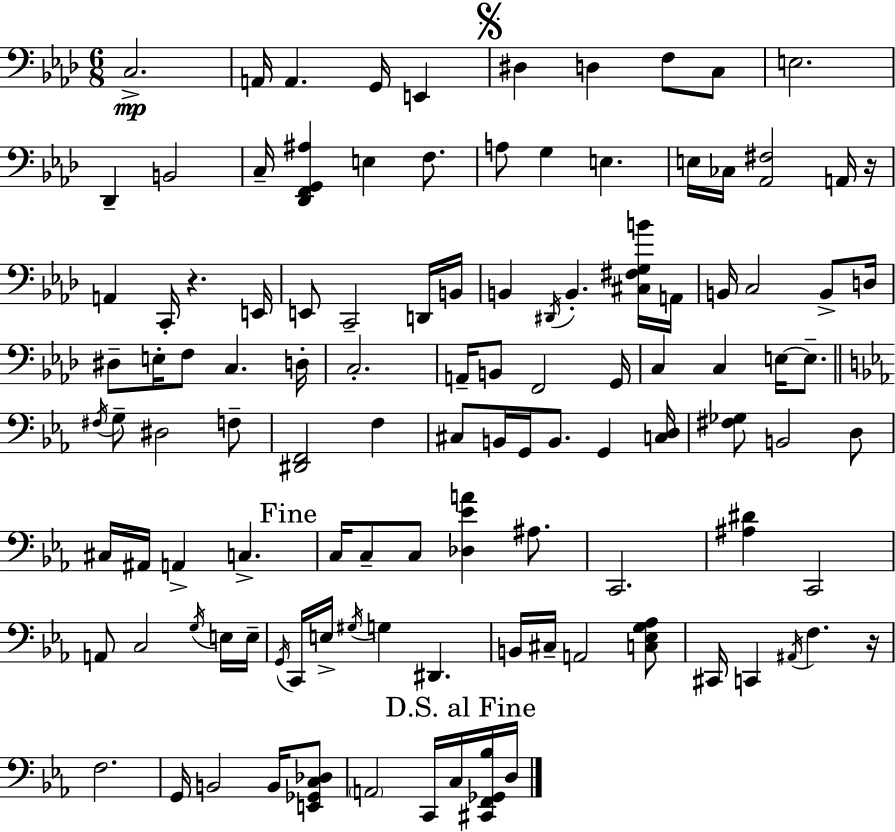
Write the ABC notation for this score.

X:1
T:
M:6/8
L:1/8
K:Ab clef=bass
!mp!!accent!C,6 | =A,,/2 =A,,3 G,,/2 =E,,2 !segno!| ^D,2 =D,2 F, C, | =E,6 |
!tenuto!D,,2 =B,,4 | !tenuto!C,/2 [D,,F,,G,,^A,]2 =E,2 F,3/2 | =A, G,2 =E,3 | =E,/2 _C,/2 [A,,^F,]4 =A,,/2 z/2 |
=A,,2 .C,,/2 z3 =E,,/2 | =E,, !tenuto!C,,4 =D,,/2 =B,,/2 | =B,,2 {/^D,,/2} .=B,,3 [^C,^F,G,=B]/2 =A,,/2 | =B,,/2 C,4 !accent!=B,, =D,/2 |
!tenuto!^D, .=E,/2 F, C,3 .=D,/2 | .C,6 | !tenuto!=A,,/2 =B,, F,,4 G,,/2 | C,2 C,2 =E,/2- !tenuto!=E,3/2 ||
K:Eb clef=bass
{/^F,/2} !tenuto!G, ^D,4 !tenuto!=F, | [^D,,F,,]4 F,2 | ^C, =B,,/2 G,,/2 =B,,3/2 G,,2 [=C,D,]/2 | [^F,_G,] =B,,4 D, |
^C,/2 ^A,,/2 !accent!=A,,2 !accent!=C,3 "^Fine"| C,/2 !tenuto!C, C, [_D,E=A]2 ^A,3/2 | C,,6 | [^A,^D]2 C,,4 |
=A,, C,4 {/G,/2} =E,/2 !tenuto!=E,/2 | {/G,,/2} C,,/2 !accent!=E,/2 {/^G,/2} =G,2 ^D,,3 | =B,,/2 !tenuto!^C,/2 =A,,4 [=C,E,G,_A,] | ^C,,/2 =C,,2 {/^A,,/2} F,3 z/2 |
F,6 | G,,/2 =B,,4 =B,,/2 [=E,,_G,,C,_D,] | =A,,4 C,,/2 C,/2 [^C,,F,,_G,,B,]/2 D,/2 "^D.S. al Fine"|]